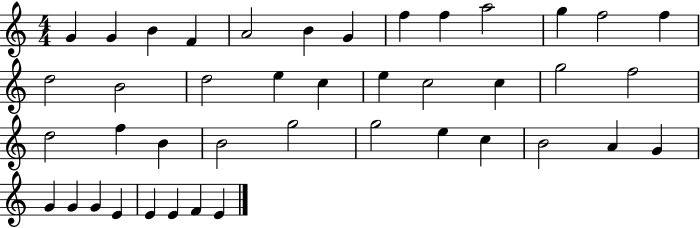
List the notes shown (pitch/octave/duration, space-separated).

G4/q G4/q B4/q F4/q A4/h B4/q G4/q F5/q F5/q A5/h G5/q F5/h F5/q D5/h B4/h D5/h E5/q C5/q E5/q C5/h C5/q G5/h F5/h D5/h F5/q B4/q B4/h G5/h G5/h E5/q C5/q B4/h A4/q G4/q G4/q G4/q G4/q E4/q E4/q E4/q F4/q E4/q